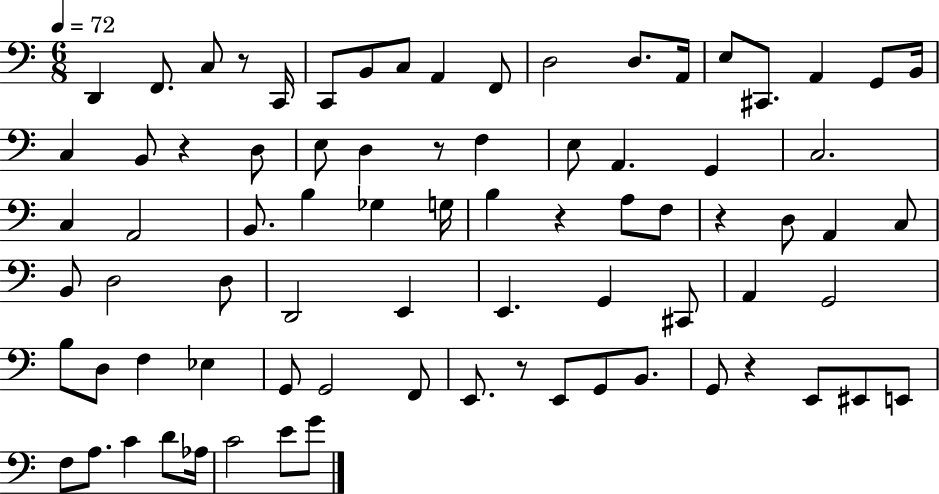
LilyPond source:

{
  \clef bass
  \numericTimeSignature
  \time 6/8
  \key c \major
  \tempo 4 = 72
  d,4 f,8. c8 r8 c,16 | c,8 b,8 c8 a,4 f,8 | d2 d8. a,16 | e8 cis,8. a,4 g,8 b,16 | \break c4 b,8 r4 d8 | e8 d4 r8 f4 | e8 a,4. g,4 | c2. | \break c4 a,2 | b,8. b4 ges4 g16 | b4 r4 a8 f8 | r4 d8 a,4 c8 | \break b,8 d2 d8 | d,2 e,4 | e,4. g,4 cis,8 | a,4 g,2 | \break b8 d8 f4 ees4 | g,8 g,2 f,8 | e,8. r8 e,8 g,8 b,8. | g,8 r4 e,8 eis,8 e,8 | \break f8 a8. c'4 d'8 aes16 | c'2 e'8 g'8 | \bar "|."
}